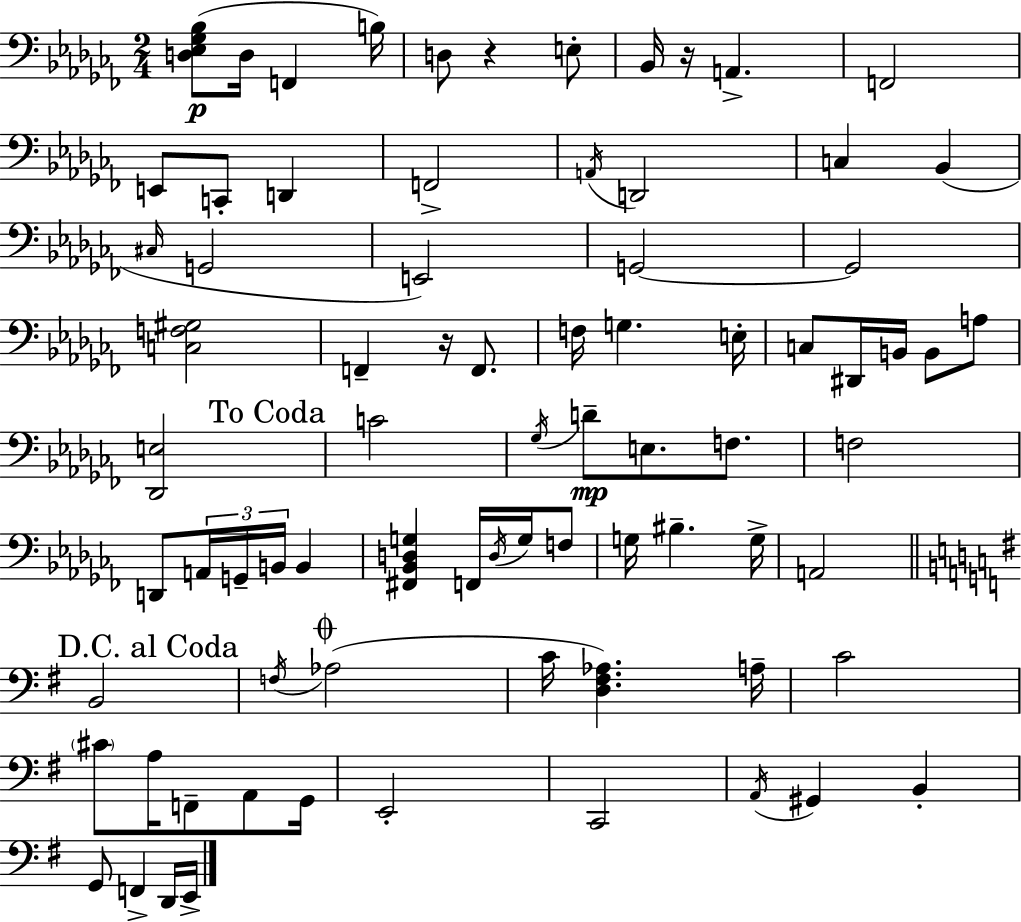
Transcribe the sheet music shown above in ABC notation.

X:1
T:
M:2/4
L:1/8
K:Abm clef=bass
(!p![=D,E,G,B,] =D,/2 =F,,2 =B,/2) | =D, z2 .=E, | B,,/2 z/2 !accent!=A,,3 | =F,,4 |
=E,, .=C,, =D,,2 | !accent!=F,,4 | {/=A,,/2} =D,,4 | =C,2 (B,,2 |
{^C,/2} =G,,4 | =E,,4) | =G,,4- | =G,,4 |
[=C,=F,^G,]4 | !tenuto!=F,,2 z/2 =F,,3/2 | =F,/2 =G,3 .=E,/2 | =C, ^D,,/2 =B,,/2 =B,, =A, |
[D,,=E,]4 "^To Coda"| =C4 | {/G,/2} !mp!!tenuto!=D =E,3/2 =F,3/2 | =F,4 |
=D,, (3=A,,/2 !tenuto!=G,,/2 =B,,/2 =B,,2 | [^F,,B,,=D,=G,]2 =F,,/2 {/=D,/2} =G,/2 =F, | =G,/2 !tenuto!^B,3 !accent!=G,/2 | =A,,4 ||
K:G clef=bass
B,,4 "^D.C. al Coda"| {/=F,/2} (!coda!_A,4 | C/2 [D,F,_A,]3) !tenuto!=A,/2 | C4 |
^C A,/2 !tenuto!=F,, A,, G,,/2 | .E,,4 | C,,4 | {/A,,/2} ^G,,2 .B,,2 |
G,, !accent!=F,,2 D,,/2 !accent!E,,/2 |]